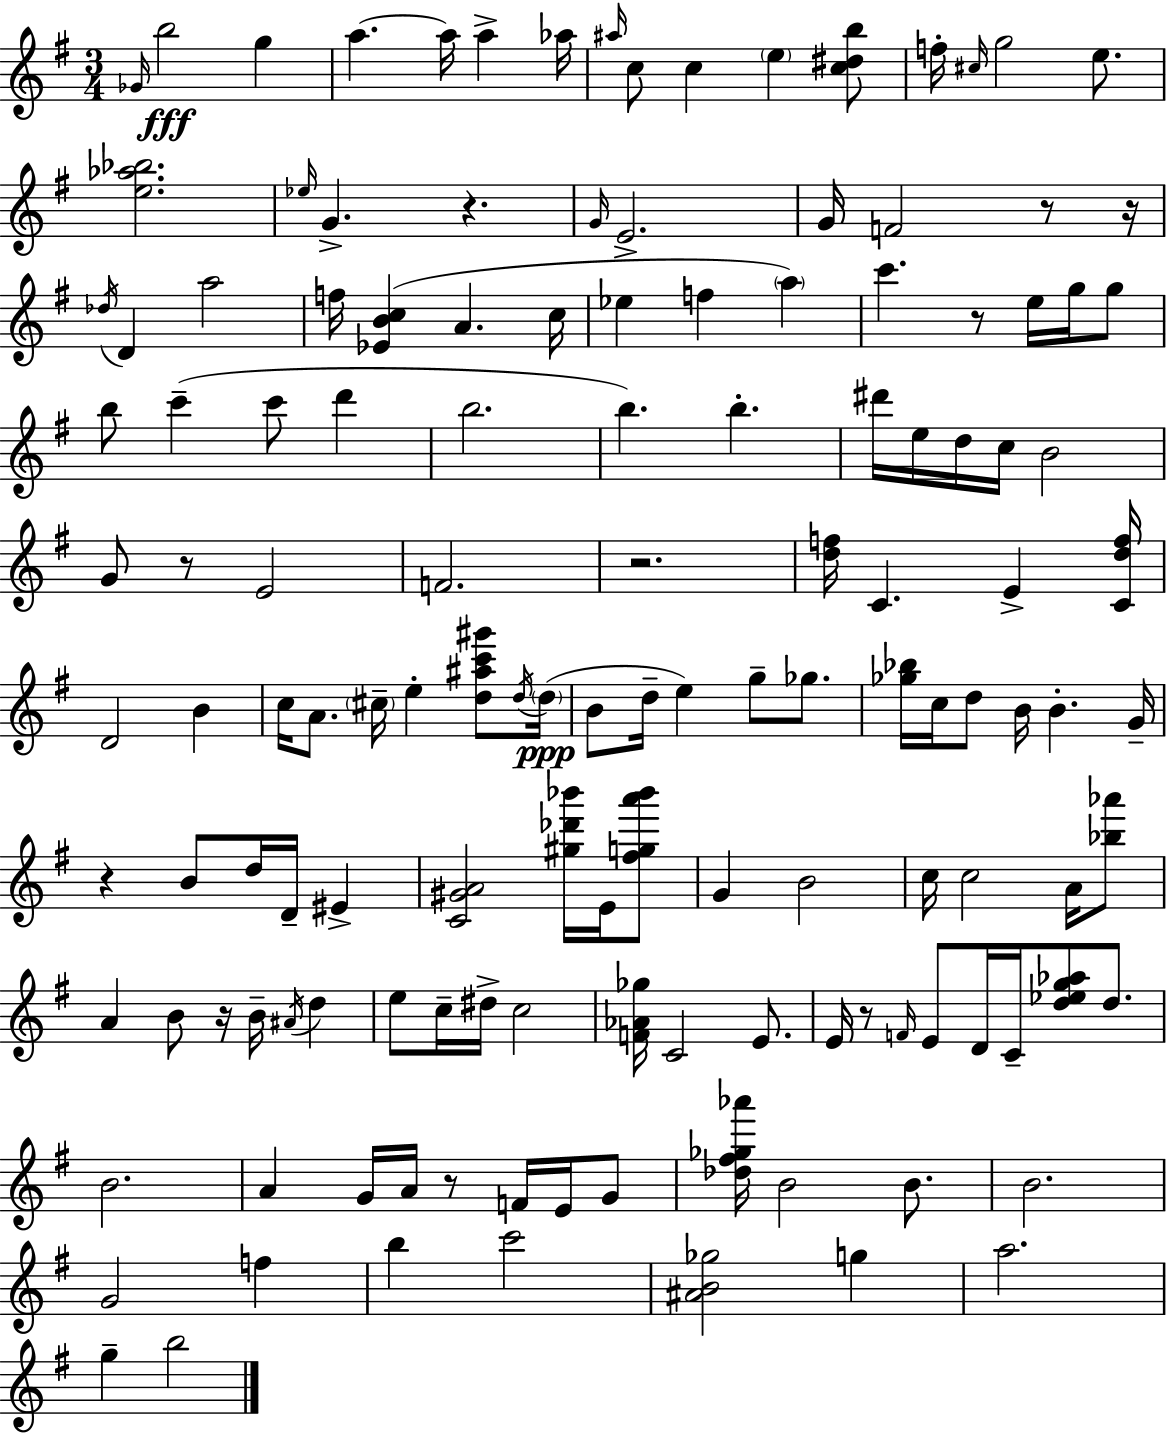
{
  \clef treble
  \numericTimeSignature
  \time 3/4
  \key e \minor
  \grace { ges'16 }\fff b''2 g''4 | a''4.~ a''16 a''4-> aes''16 | \grace { ais''16 } c''8 c''4 \parenthesize e''4 <c'' dis'' b''>8 | f''16-. \grace { cis''16 } g''2 e''8. | \break <e'' aes'' bes''>2. | \grace { ees''16 } g'4.-> r4. | \grace { g'16 } e'2.-> | g'16 f'2 r8 r16 | \break \acciaccatura { des''16 } d'4 a''2 | f''16 <ees' b' c''>4( a'4. c''16 | ees''4 f''4 \parenthesize a''4) | c'''4. r8 e''16 g''16 g''8 | \break b''8 c'''4--( c'''8 d'''4 | b''2. | b''4.) b''4.-. | dis'''16 e''16 d''16 c''16 b'2 | \break g'8 r8 e'2 | f'2. | r2. | <d'' f''>16 c'4. e'4-> <c' d'' f''>16 | \break d'2 b'4 | c''16 a'8. \parenthesize cis''16-- e''4-. <d'' ais'' c''' gis'''>8 \acciaccatura { d''16 }(\ppp \parenthesize d''16 | b'8 d''16-- e''4) g''8-- ges''8. | <ges'' bes''>16 c''16 d''8 b'16 b'4.-. g'16-- | \break r4 b'8 d''16 d'16-- eis'4-> | <c' gis' a'>2 <gis'' des''' bes'''>16 e'16 <fis'' g'' a''' bes'''>8 | g'4 b'2 | c''16 c''2 a'16 <bes'' aes'''>8 | \break a'4 b'8 r16 b'16-- \acciaccatura { ais'16 } d''4 | e''8 c''16-- dis''16-> c''2 | <f' aes' ges''>16 c'2 e'8. | e'16 r8 \grace { f'16 } e'8 d'16 c'16-- <d'' ees'' g'' aes''>8 d''8. | \break b'2. | a'4 g'16 a'16 r8 f'16 e'16 g'8 | <des'' fis'' ges'' aes'''>16 b'2 b'8. | b'2. | \break g'2 f''4 | b''4 c'''2 | <ais' b' ges''>2 g''4 | a''2. | \break g''4-- b''2 | \bar "|."
}